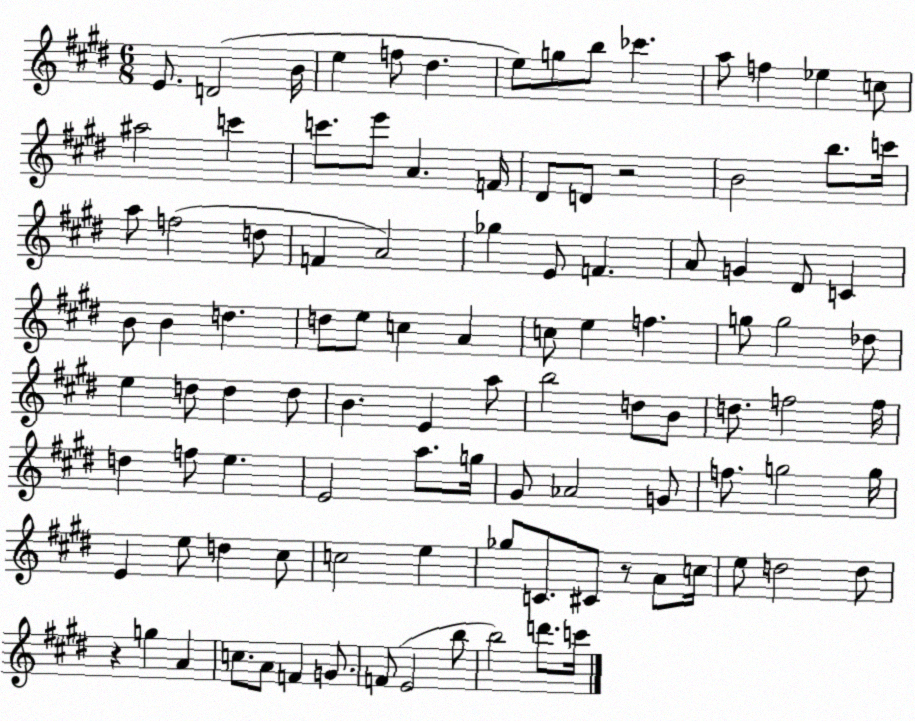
X:1
T:
M:6/8
L:1/8
K:E
E3/2 (=D4 B/2 | e2 =f d3 | e) =g b _c'3 | a =f2 _e2 =c |
^a4 =c'2 | =c'3/2 e' A3 =F/2 | D =D z4 | B4 b3/2 =c'/2 |
a (=f4 =d | =F2 A4) | _g2 E =F3 | A =G2 D =C2 |
B B2 =d3 | =d e =c2 A2 | =c e2 =f3 | =g =g4 _d |
e2 =d =d2 =d | B3 E2 a | b4 =d B | =d3/2 =f4 =f/2 |
=d2 =f e3 | E4 a3/2 =g/2 | G _A4 =G | =f3/2 =g4 =g/2 |
E2 e =d2 c | =c4 e2 | _g =C3/2 ^C z A =c/2 | e =d4 =d |
z2 =g2 A2 | =c3/2 A =F2 =G3/2 | (=F E4 b | b4) =d'3/2 =c'/2 |]